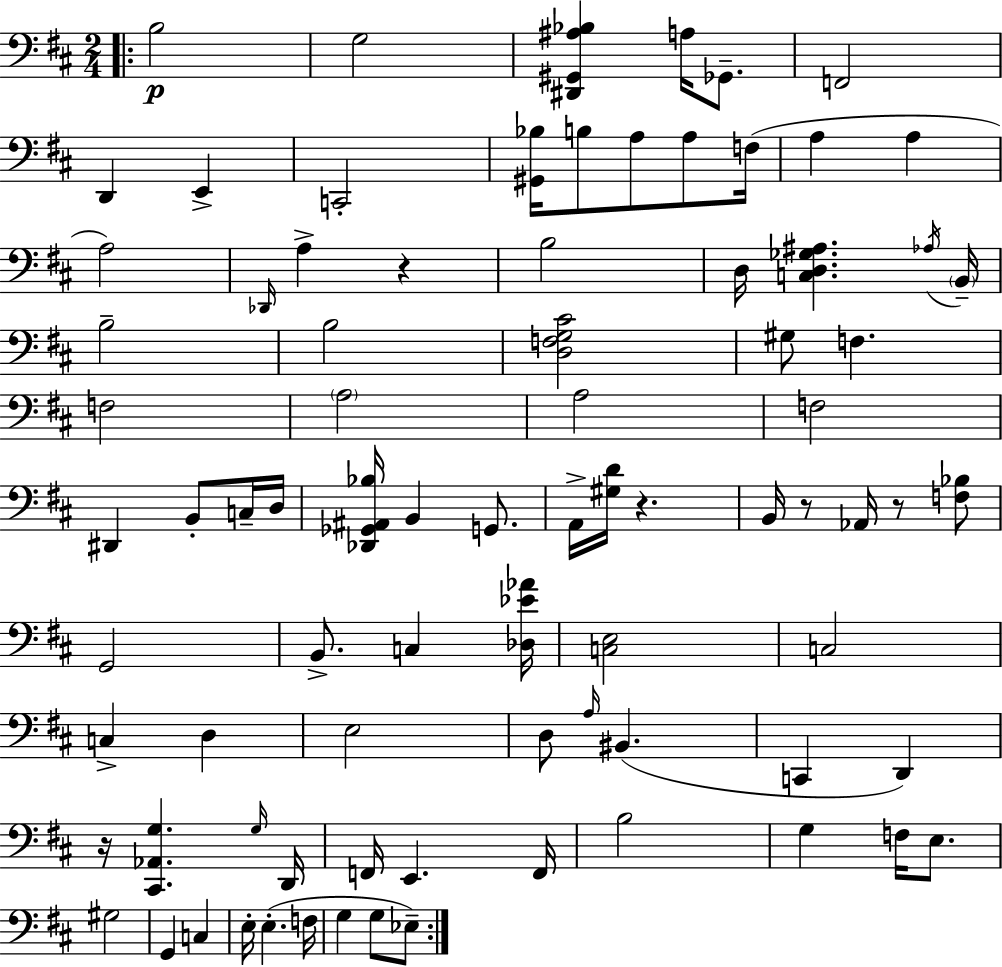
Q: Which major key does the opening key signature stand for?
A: D major